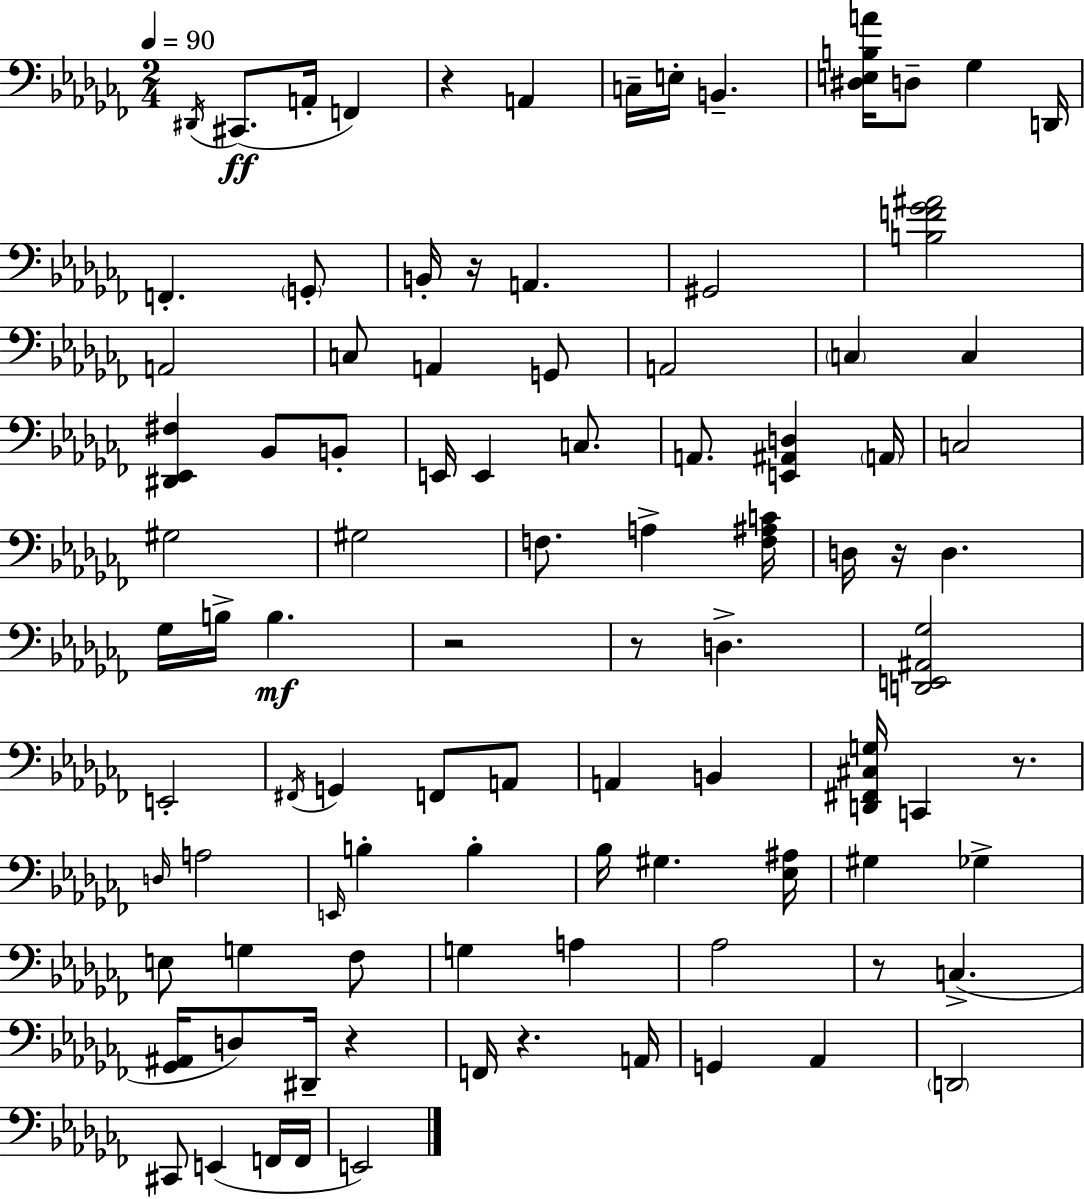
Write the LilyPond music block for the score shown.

{
  \clef bass
  \numericTimeSignature
  \time 2/4
  \key aes \minor
  \tempo 4 = 90
  \acciaccatura { dis,16 }(\ff cis,8. a,16-. f,4) | r4 a,4 | c16-- e16-. b,4.-- | <dis e b a'>16 d8-- ges4 d,16 | \break f,4.-. \parenthesize g,8-. | b,16-. r16 a,4. | gis,2 | <b f' ges' ais'>2 | \break a,2 | c8 a,4 g,8 | a,2 | \parenthesize c4 c4 | \break <dis, ees, fis>4 bes,8 b,8-. | e,16 e,4 c8. | a,8. <e, ais, d>4 \parenthesize a,16 | c2 | \break gis2 | gis2 | f8. a4-> <f ais c'>16 | d16 r16 d4. | \break ges16 b16-> b4.\mf | r2 | r8 d4.-> | <d, e, ais, ges>2 | \break e,2-. | \acciaccatura { fis,16 } g,4 f,8 a,8 | a,4 b,4 | <d, fis, cis g>16 c,4 r8. | \break \grace { d16 } a2 | \grace { e,16 } b4-. b4-. | bes16 gis4. <ees ais>16 | gis4 ges4-> | \break e8 g4 fes8 | g4 a4 | aes2 | r8 c4.->( | \break <ges, ais,>16 d8) dis,16-- r4 | f,16 r4. a,16 | g,4 aes,4 | \parenthesize d,2 | \break cis,8 e,4( f,16 f,16 | e,2) | \bar "|."
}